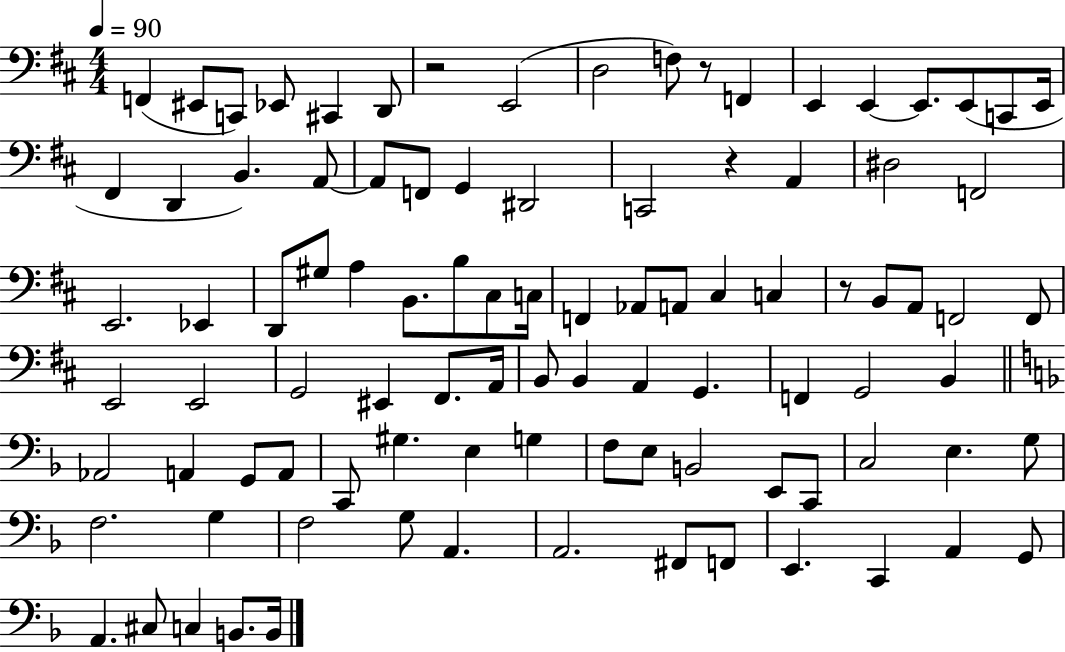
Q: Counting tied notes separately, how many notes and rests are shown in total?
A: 96